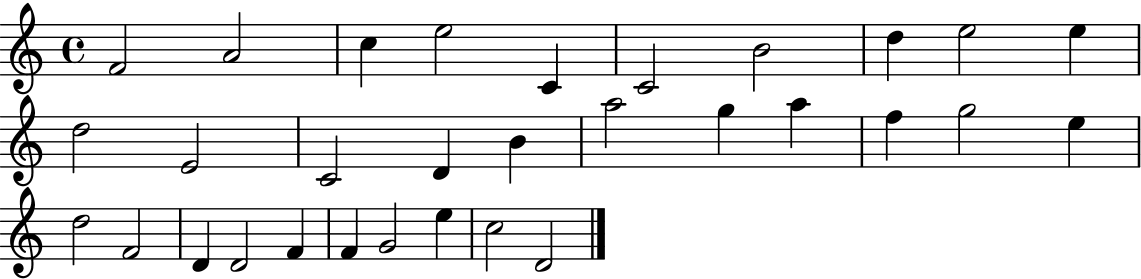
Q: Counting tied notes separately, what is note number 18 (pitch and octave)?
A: A5